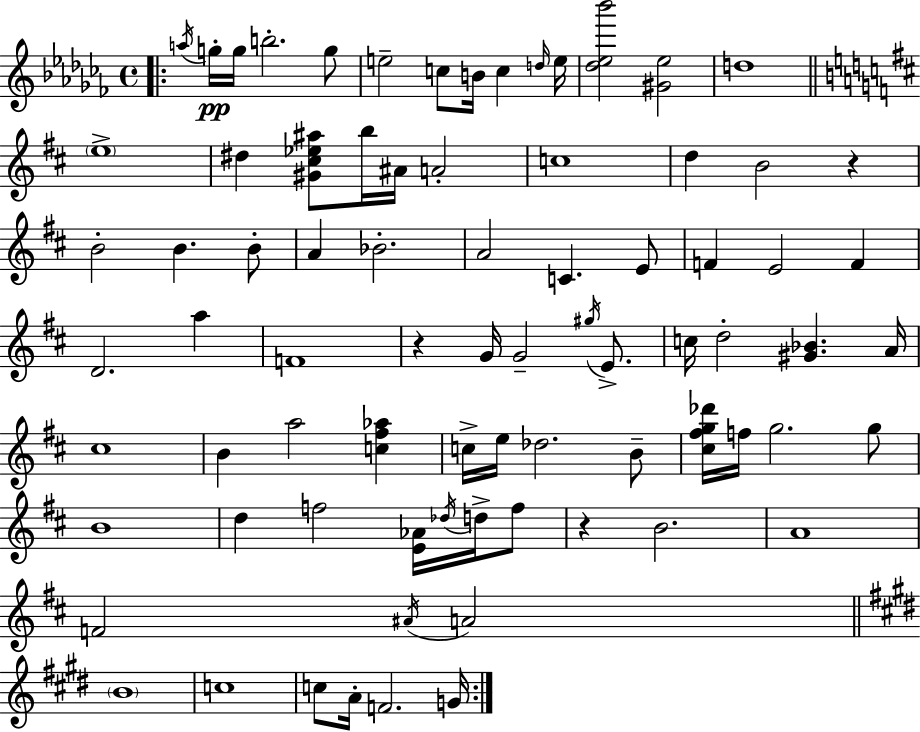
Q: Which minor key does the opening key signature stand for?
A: Ab minor